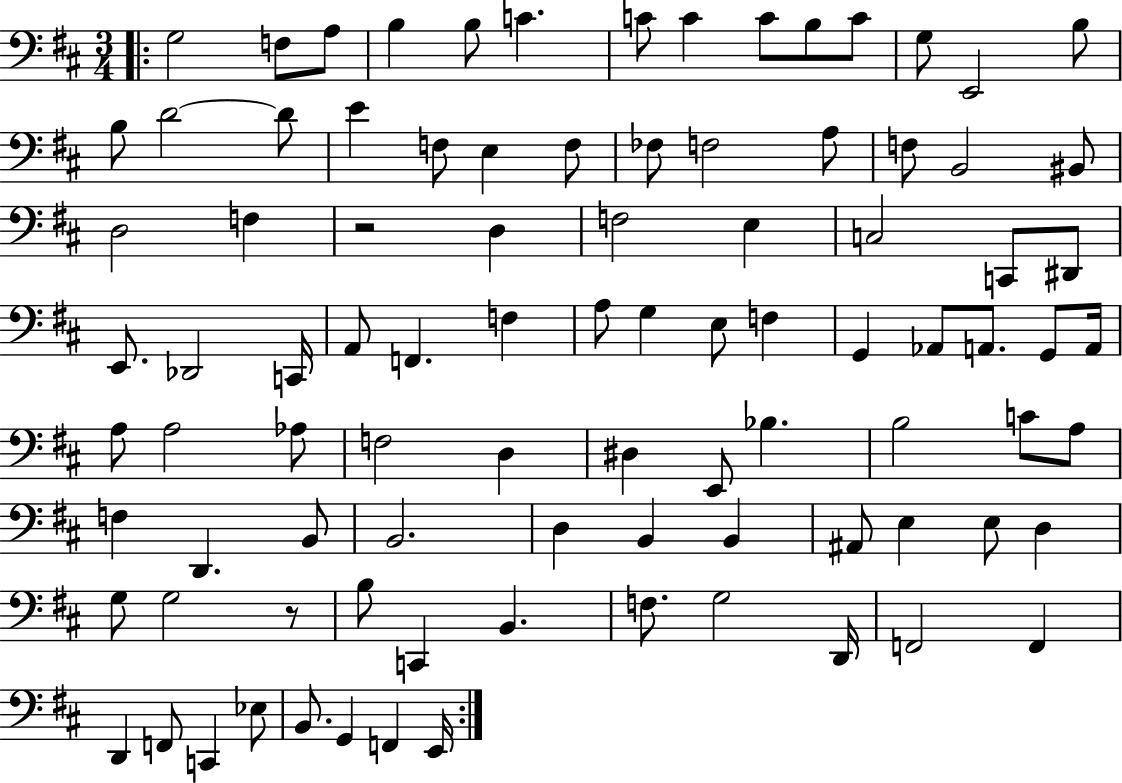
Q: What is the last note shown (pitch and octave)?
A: E2